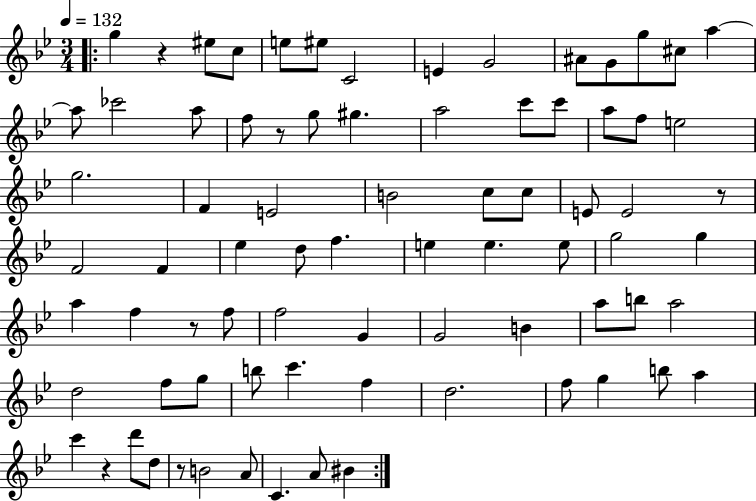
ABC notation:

X:1
T:
M:3/4
L:1/8
Q:1/4=132
K:Bb
|: g2 z2 ^e c | =e ^e C4 | =E2 G4 | ^A G g ^c =a2- |
a _c'4 a | f z g ^g3 | a4 c' c' | a f =e4 |
g6 | F2 =E4 | =B4 c c | =E =E4 z |
F4 F2 | e2 d f3 | =e2 =e3 =e | g4 g2 |
a2 f2 z f | f4 G2 | G4 =B2 | a =b a4 |
d4 f g | =b c'3 f2 | d6 | f g2 =b a2 |
c'2 z2 d' d | z =B4 A | C3 A ^B2 :|